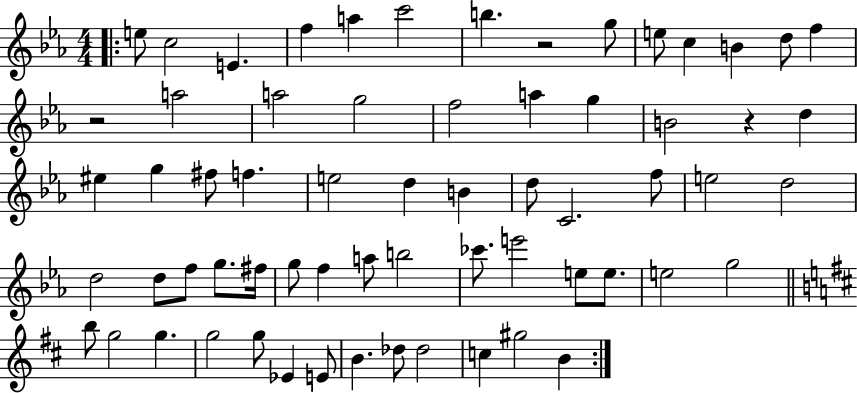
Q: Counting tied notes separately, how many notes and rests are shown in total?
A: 64